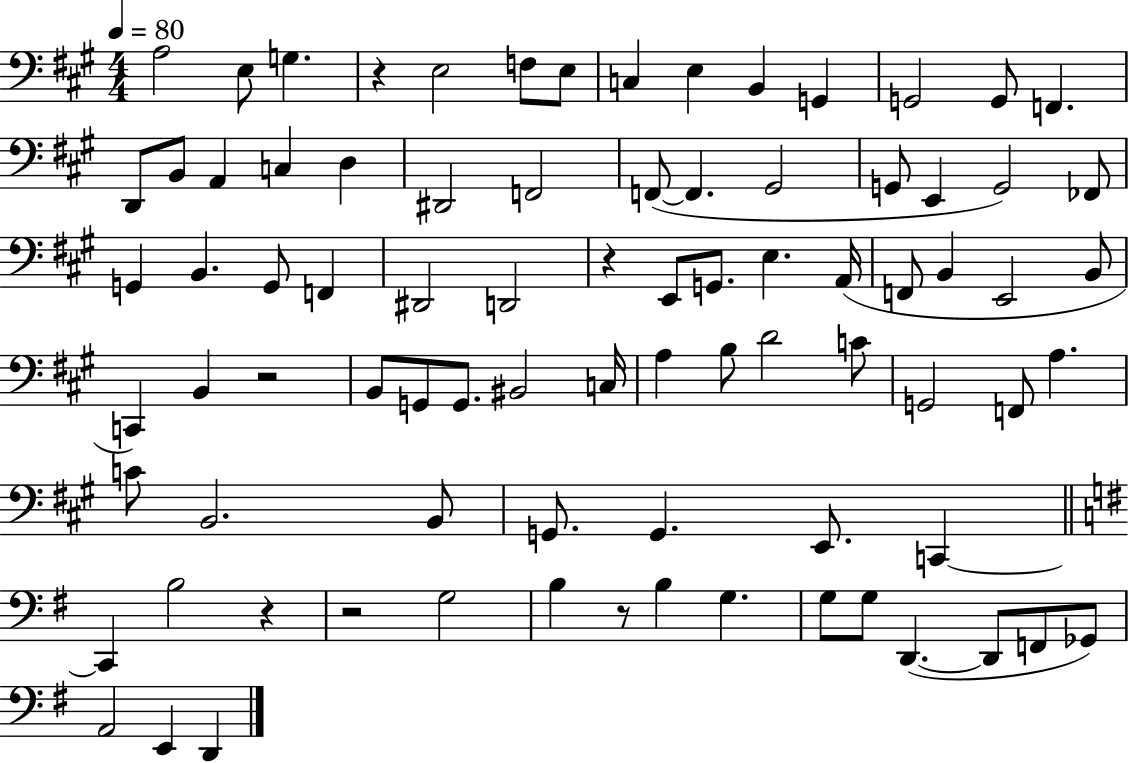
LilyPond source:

{
  \clef bass
  \numericTimeSignature
  \time 4/4
  \key a \major
  \tempo 4 = 80
  a2 e8 g4. | r4 e2 f8 e8 | c4 e4 b,4 g,4 | g,2 g,8 f,4. | \break d,8 b,8 a,4 c4 d4 | dis,2 f,2 | f,8~( f,4. gis,2 | g,8 e,4 g,2) fes,8 | \break g,4 b,4. g,8 f,4 | dis,2 d,2 | r4 e,8 g,8. e4. a,16( | f,8 b,4 e,2 b,8 | \break c,4) b,4 r2 | b,8 g,8 g,8. bis,2 c16 | a4 b8 d'2 c'8 | g,2 f,8 a4. | \break c'8 b,2. b,8 | g,8. g,4. e,8. c,4~ | \bar "||" \break \key g \major c,4 b2 r4 | r2 g2 | b4 r8 b4 g4. | g8 g8 d,4.~( d,8 f,8 ges,8) | \break a,2 e,4 d,4 | \bar "|."
}